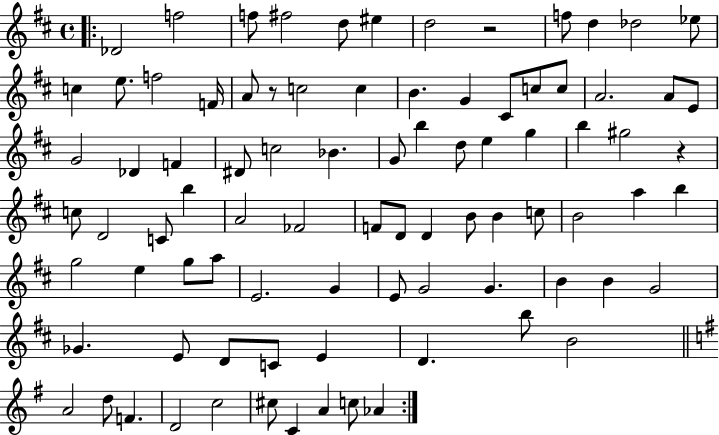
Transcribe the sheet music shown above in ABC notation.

X:1
T:
M:C
L:1/8
K:D
|: _D4 =f4 | =f ^f4 d ^e2 | d4 z4 | =f d2 _d4 _e |
=c2 e3/2 =f4 =F/2 | A z =c4 =c2 | B3 G2 C =c =c | A6 A E |
G4 _D2 =F2 | ^D =c4 _B3 | G b2 d e2 g2 | b2 ^g4 z2 |
=c D4 =C b2 | A4 _F4 | =F D D2 B B2 =c | B4 a2 b2 |
g4 e2 g a | E6 G2 | E G4 G3 | B2 B2 G4 |
_G3 E D =C E2 | D3 b B4 ||
K:G
A4 d =F3 | D4 c4 | ^c =C2 A2 =c _A2 :|